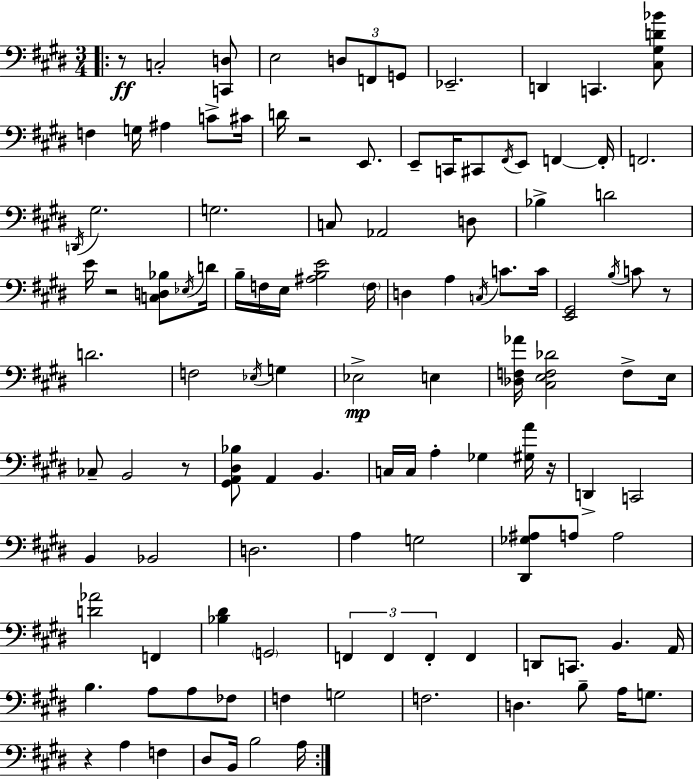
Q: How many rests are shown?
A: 7